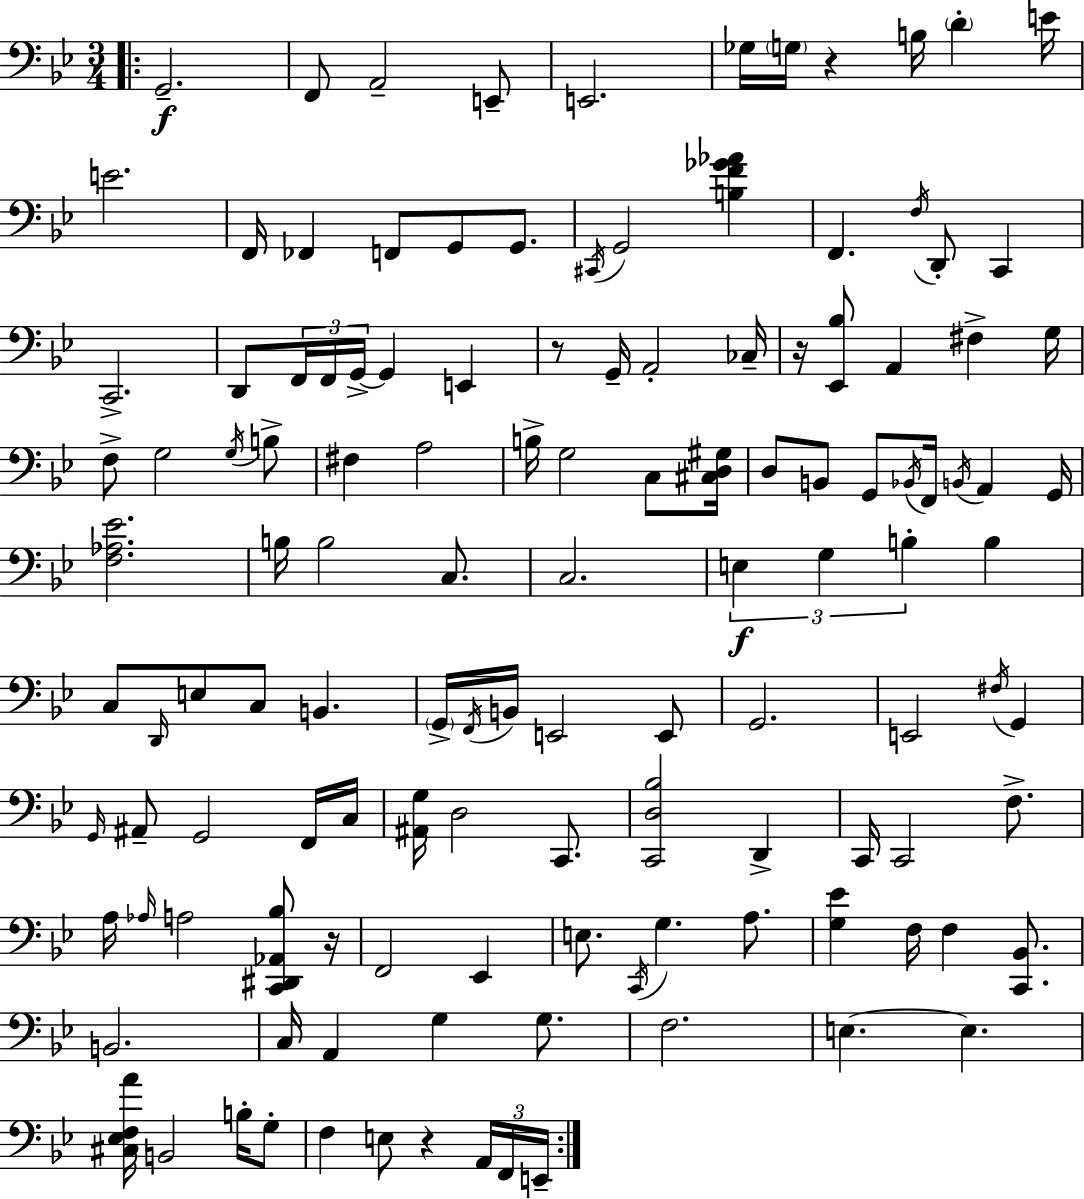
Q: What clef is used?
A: bass